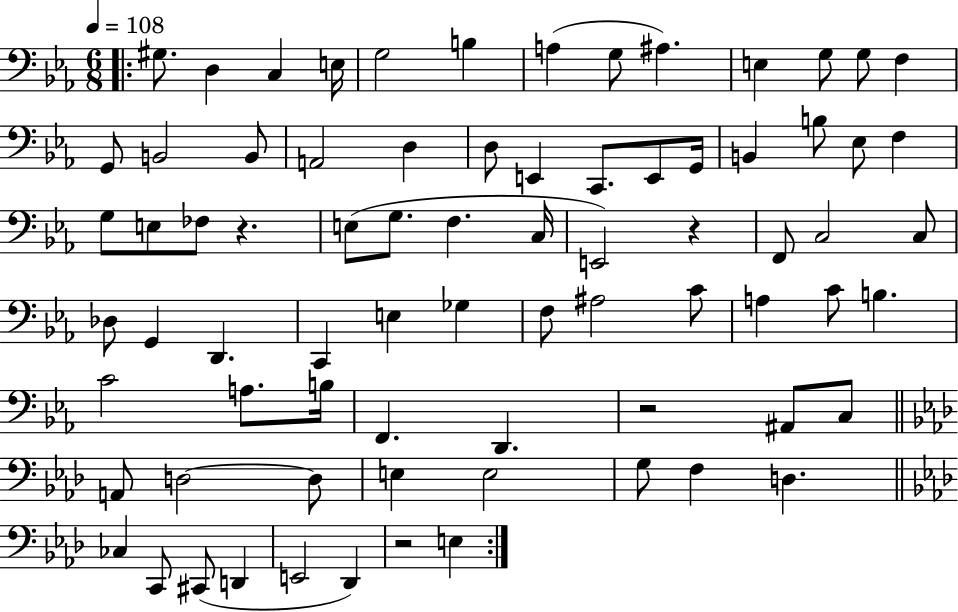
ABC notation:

X:1
T:
M:6/8
L:1/8
Q:1/4=108
K:Eb clef=bass
|: ^G,3/2 D,2 C,2 =E,/2 | G,4 =B,2 | (=A,2 G, ^A,3) | =E,2 G, G, F,2 |
G,, =B,,4 =B,, | =A,,4 D,2 | D, =E,,2 C,,3/2 =E,, G,,/2 | =B,,2 =B, E, F,2 |
G, =E, _F, z3 | (=E, G,3/2 F,3 C,/2 | =E,,4) z2 | F,, C,4 C, |
_D, G,,2 =D,,3 | C,,2 =E,2 _G,2 | F, ^A,4 C | =A,2 C =B,3 |
C4 =A,3/2 =B,/2 | F,,3 D,,3 | z4 ^A,, C, ||
K:Ab clef=bass
=A,, =D,4- =D, | =E,2 =E,4 | G, F,2 =D,3 ||
K:Fm clef=bass
_C,2 =C,, (^C,, =D,,2 | =E,,4 D,,2) | z4 =E,2 :|